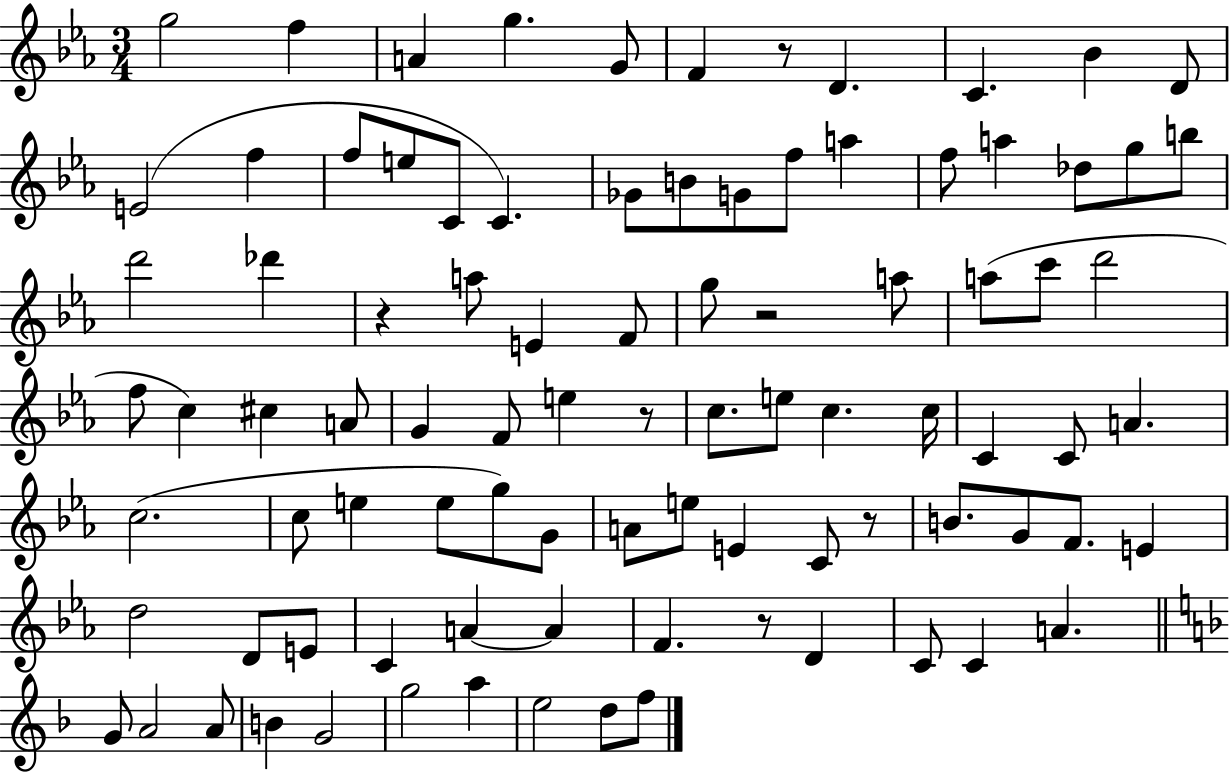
{
  \clef treble
  \numericTimeSignature
  \time 3/4
  \key ees \major
  g''2 f''4 | a'4 g''4. g'8 | f'4 r8 d'4. | c'4. bes'4 d'8 | \break e'2( f''4 | f''8 e''8 c'8 c'4.) | ges'8 b'8 g'8 f''8 a''4 | f''8 a''4 des''8 g''8 b''8 | \break d'''2 des'''4 | r4 a''8 e'4 f'8 | g''8 r2 a''8 | a''8( c'''8 d'''2 | \break f''8 c''4) cis''4 a'8 | g'4 f'8 e''4 r8 | c''8. e''8 c''4. c''16 | c'4 c'8 a'4. | \break c''2.( | c''8 e''4 e''8 g''8) g'8 | a'8 e''8 e'4 c'8 r8 | b'8. g'8 f'8. e'4 | \break d''2 d'8 e'8 | c'4 a'4~ a'4 | f'4. r8 d'4 | c'8 c'4 a'4. | \break \bar "||" \break \key f \major g'8 a'2 a'8 | b'4 g'2 | g''2 a''4 | e''2 d''8 f''8 | \break \bar "|."
}